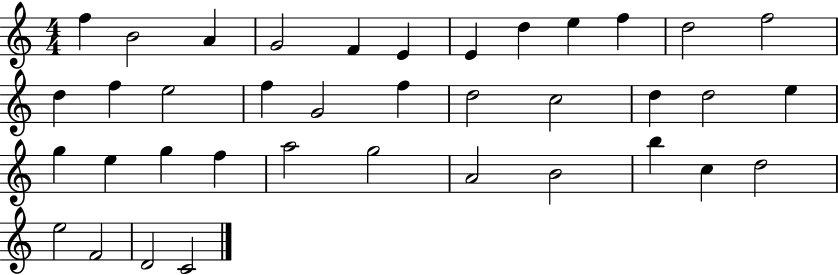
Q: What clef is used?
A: treble